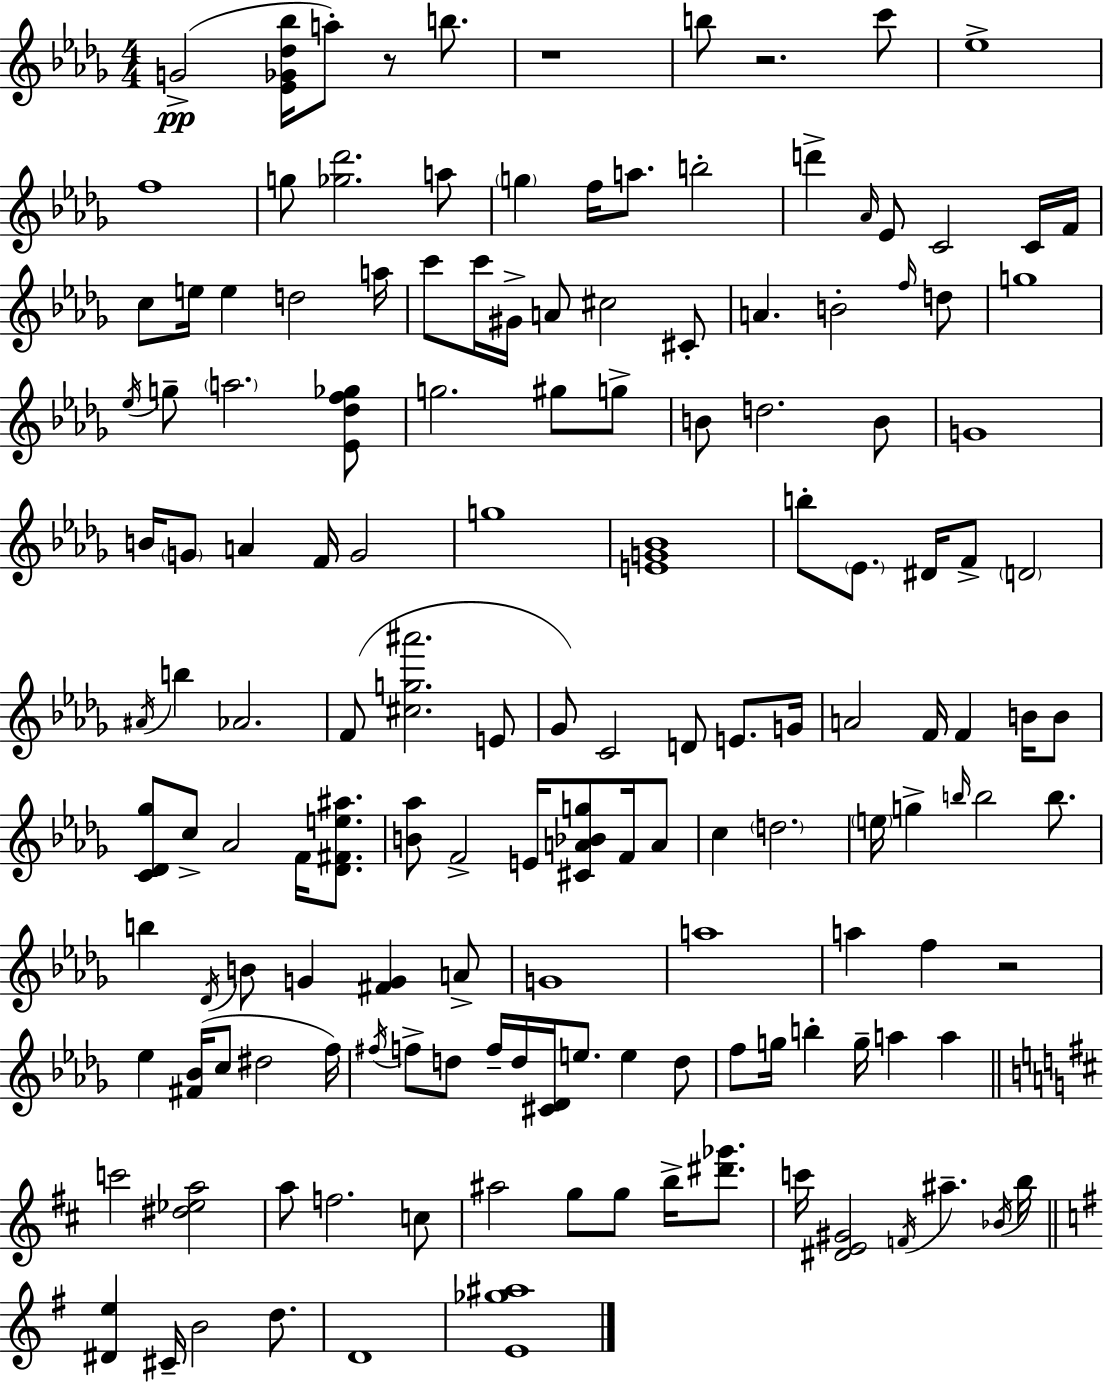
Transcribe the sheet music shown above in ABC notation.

X:1
T:
M:4/4
L:1/8
K:Bbm
(!pp!!accent!=G4 [E_Gdb]/2 .=a) z =b3/2 | z8 | =b z6 c' | !accent!e8 |
f8 | =g [_gd']6 =a | =g2 f/2 =a3/2 .=b4 | !accent!=d'2 {A/2} E C4 C/2 F/2 |
c =e/2 =e2 =d4 =a/2 | c' c'/2 !accent!^G/2 =A ^c4 .^C | =A3 .=B4 {f/2} =d | =g8 |
{/e/2} !tenuto!=g =a6 [Edf_g] | =g6 ^g !accent!=g | =B =d6 =B | =G8 |
=B/2 =G =A2 F/2 =G4 | =g8 | [=E=GB]8 | .=b E3/2 ^D/2 !accent!F =D4 |
{/^A/2} =b2 _A6 | (F [^c=g^a']6 =E | G) C4 =D =E3/2 =G/2 | =A4 F/2 F2 =B/2 =B |
[CDg] !accent!c A4 F/2 [D^F=e^a]3/2 | [=Ba] !accent!F4 =E/2 [^C=A_B=g] F/2 =A | c2 =d6 | =e/2 !accent!=g2 {=b/2} =b4 =b3/2 |
=b2 {/D/2} =B =G2 [^F=G]2 !accent!=A | =G8 | =a8 | =a2 f2 z4 |
e2 ([^FB]/2 c ^d4 =f/2) | {/^f/2} !accent!=f =d !tenuto!=f/2 =d/2 [^C_D]/2 =e3/2 =e2 =d | f =g/2 .=b2 !tenuto!=g/2 =a2 =a2 ||
K:Bm
=c'4 [^d_ea]4 | a =f6 =c | ^a4 g g !accent!b/2 [^d'_g']3/2 | =c'/2 [^DE^G]4 {/=F/2} !tenuto!^a3 {/_B/2} =b/2 ||
K:Em
[^De]2 !tenuto!^C/2 B4 =d3/2 | D8 | [E_g^a]8 |]